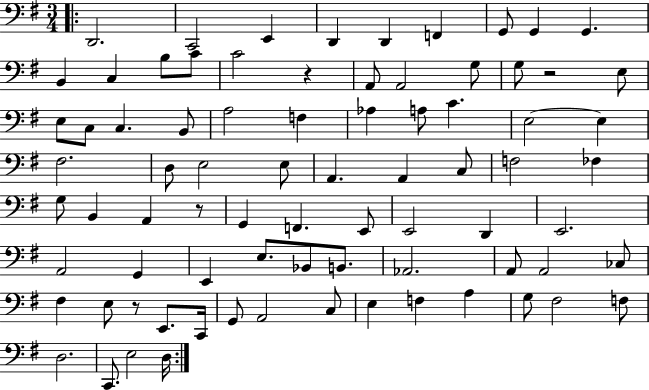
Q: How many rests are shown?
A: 4